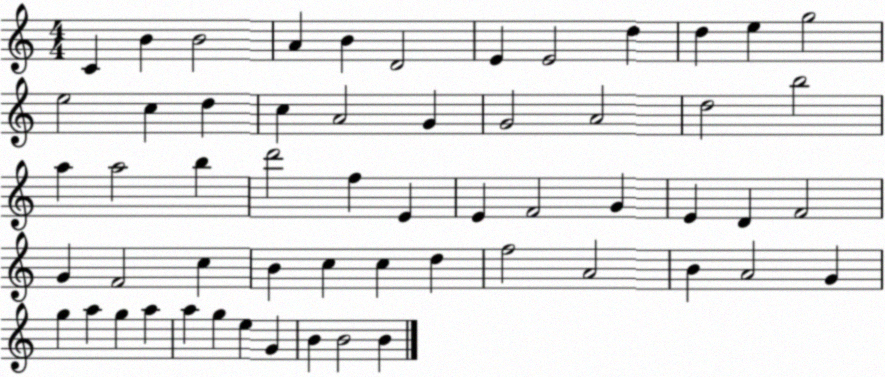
X:1
T:
M:4/4
L:1/8
K:C
C2 B2 B4 | A2 B2 D4 | E2 E4 d2 | d2 e2 g4 |
e4 c2 d2 | c2 A4 G2 | G4 A4 | d4 b4 |
a2 a4 b2 | d'4 f2 E2 | E2 F4 G2 | E2 D2 F4 |
G2 F4 c2 | B2 c2 c2 d2 | f4 A4 | B2 A4 G2 |
g2 a2 g2 a2 | a2 g2 e2 G2 | B2 B4 B2 |]